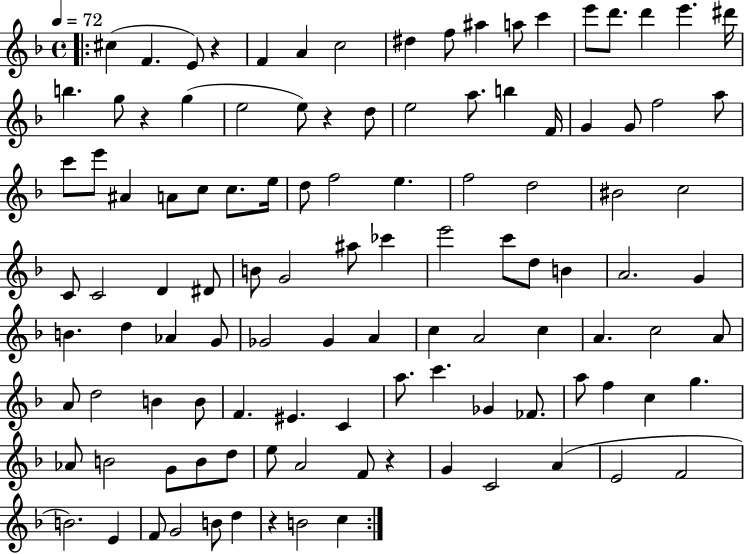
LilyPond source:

{
  \clef treble
  \time 4/4
  \defaultTimeSignature
  \key f \major
  \tempo 4 = 72
  \repeat volta 2 { \bar ".|:" cis''4( f'4. e'8) r4 | f'4 a'4 c''2 | dis''4 f''8 ais''4 a''8 c'''4 | e'''8 d'''8. d'''4 e'''4. dis'''16 | \break b''4. g''8 r4 g''4( | e''2 e''8) r4 d''8 | e''2 a''8. b''4 f'16 | g'4 g'8 f''2 a''8 | \break c'''8 e'''8 ais'4 a'8 c''8 c''8. e''16 | d''8 f''2 e''4. | f''2 d''2 | bis'2 c''2 | \break c'8 c'2 d'4 dis'8 | b'8 g'2 ais''8 ces'''4 | e'''2 c'''8 d''8 b'4 | a'2. g'4 | \break b'4. d''4 aes'4 g'8 | ges'2 ges'4 a'4 | c''4 a'2 c''4 | a'4. c''2 a'8 | \break a'8 d''2 b'4 b'8 | f'4. eis'4. c'4 | a''8. c'''4. ges'4 fes'8. | a''8 f''4 c''4 g''4. | \break aes'8 b'2 g'8 b'8 d''8 | e''8 a'2 f'8 r4 | g'4 c'2 a'4( | e'2 f'2 | \break b'2.) e'4 | f'8 g'2 b'8 d''4 | r4 b'2 c''4 | }
}